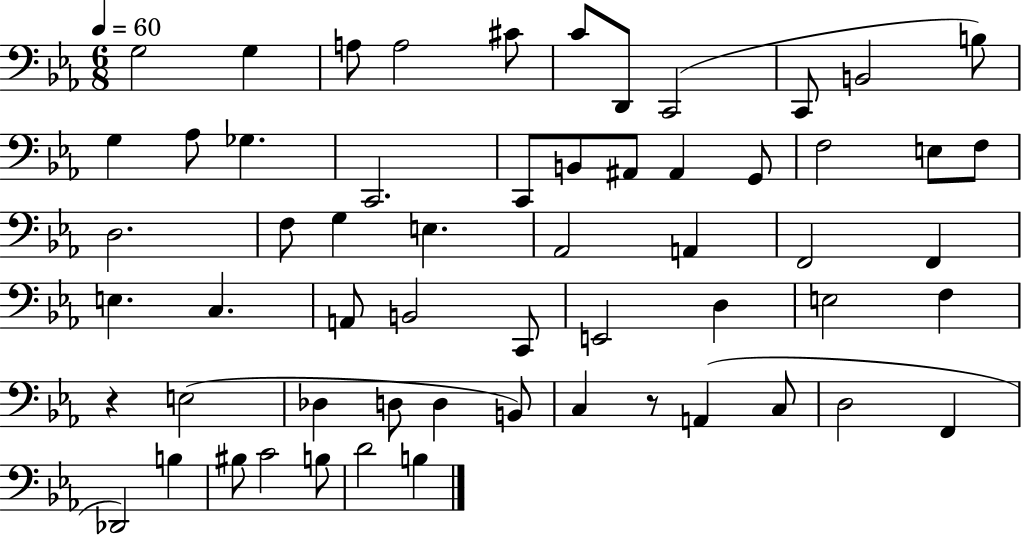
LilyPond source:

{
  \clef bass
  \numericTimeSignature
  \time 6/8
  \key ees \major
  \tempo 4 = 60
  g2 g4 | a8 a2 cis'8 | c'8 d,8 c,2( | c,8 b,2 b8) | \break g4 aes8 ges4. | c,2. | c,8 b,8 ais,8 ais,4 g,8 | f2 e8 f8 | \break d2. | f8 g4 e4. | aes,2 a,4 | f,2 f,4 | \break e4. c4. | a,8 b,2 c,8 | e,2 d4 | e2 f4 | \break r4 e2( | des4 d8 d4 b,8) | c4 r8 a,4( c8 | d2 f,4 | \break des,2) b4 | bis8 c'2 b8 | d'2 b4 | \bar "|."
}